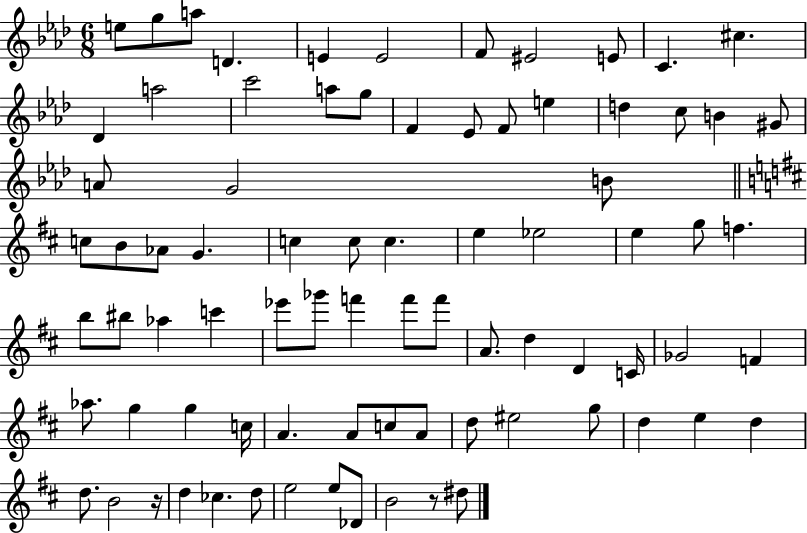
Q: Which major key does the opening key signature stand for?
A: Ab major